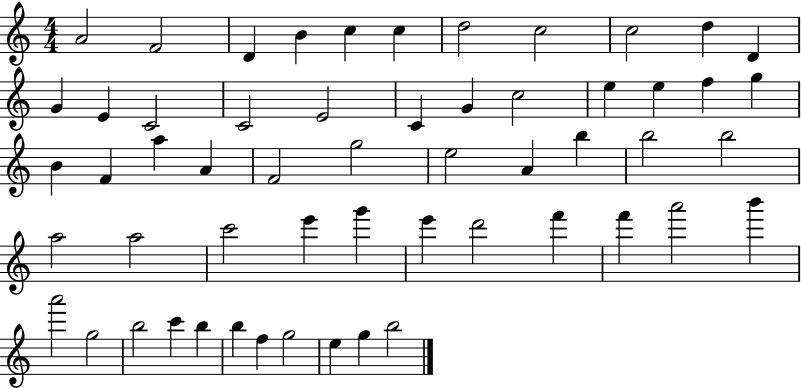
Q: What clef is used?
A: treble